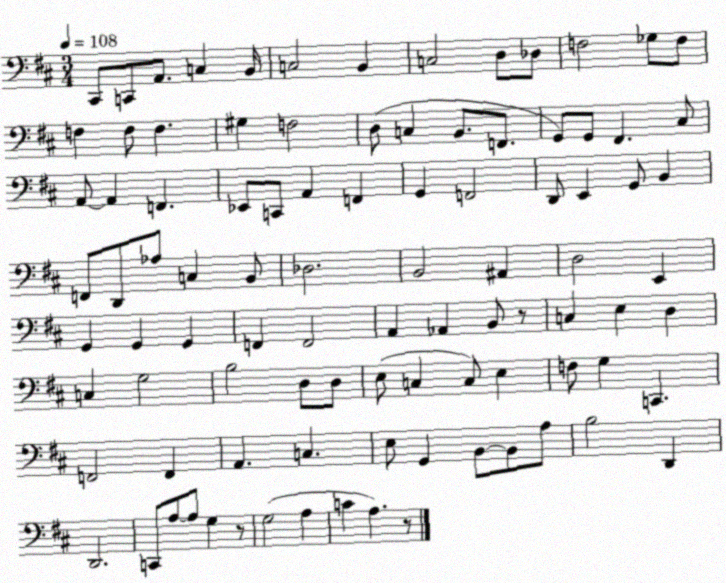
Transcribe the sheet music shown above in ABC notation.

X:1
T:
M:3/4
L:1/8
Q:1/4=108
K:D clef=bass
C,, =C,, A,,3/2 =C,2 B,,/2 | =C,4 B,,2 | =C,4 D, _D, | =F,4 _G, =F, |
=F,2 =F, =F,3 | ^G,2 =F,4 | (D, =C,2 B,,3/2 =F,,3/2 | G,,) G,, F,,3 C, |
A,,- A,,2 =F,,3 | _E,, =C,, A,,2 =F,,2 | G,,2 =F,,4 | D,, E,,2 G,, B,,2 |
=F,, D,, _A, =C,2 B,, | _D,6 | B,,4 ^A,,2 | D,4 E,,2 |
G,,2 G,,2 G,,2 | =F,,2 =F,,4 | A,,2 _A,,2 B,, z | =C,2 E,2 D,2 |
=C,2 G,4 | B,4 D, D, | (E, =C,2 =C,) E,2 | =F, G,2 =C,,3 |
=F,,4 =F,,2 | A,,3 =C,3 | E, G,,2 B,,- B,, A, | B,4 D,,2 |
D,,6 | =C,, A,- A, G,2 z | (G,4 A,2 | =C2 A,3) z |]